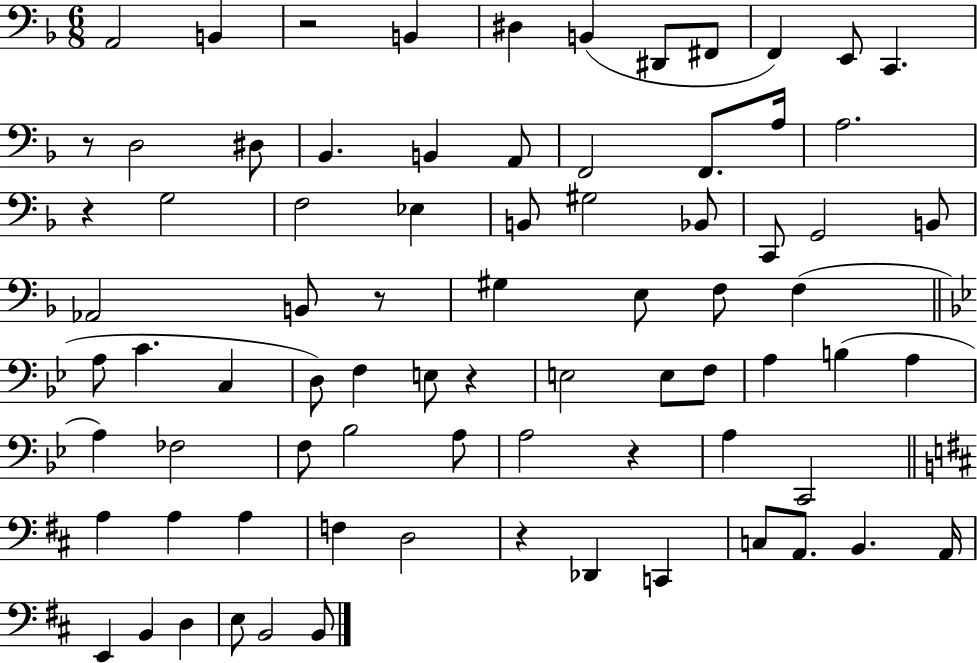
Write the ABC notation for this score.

X:1
T:
M:6/8
L:1/8
K:F clef=bass
A,,4 =B,,2 | z4 =B,,2 | ^D,2 (=B,,2 ^D,, ^F,, | F,,2) E,, C,,3 |
z D,4 ^D, | B,,3 =B,,2 A,, | F,,4 F,,3/2 A,/2 | A,6 |
z2 G,4 | F,4 _E,2 | =B,, ^G,4 _B,, | C,, G,,4 =B,, |
_A,,4 =B,, z | ^G,2 E, F, (F,2 ||
K:Bb clef=bass
A, C3 C,2 | D,) F,2 =E, z2 | =E,4 =E, F, | A,2 (=B,2 A,2 |
A,2) _F,4 | F, B,4 A, | A,4 z2 | A,2 C,,4 ||
K:D clef=bass
A,2 A,2 A,2 | =F,2 D,4 | z2 _D,,2 =C,,2 | =C, A,,3/2 B,,3 A,,/2 |
E,,2 B,,2 D,2 | E, B,,4 B,, |]